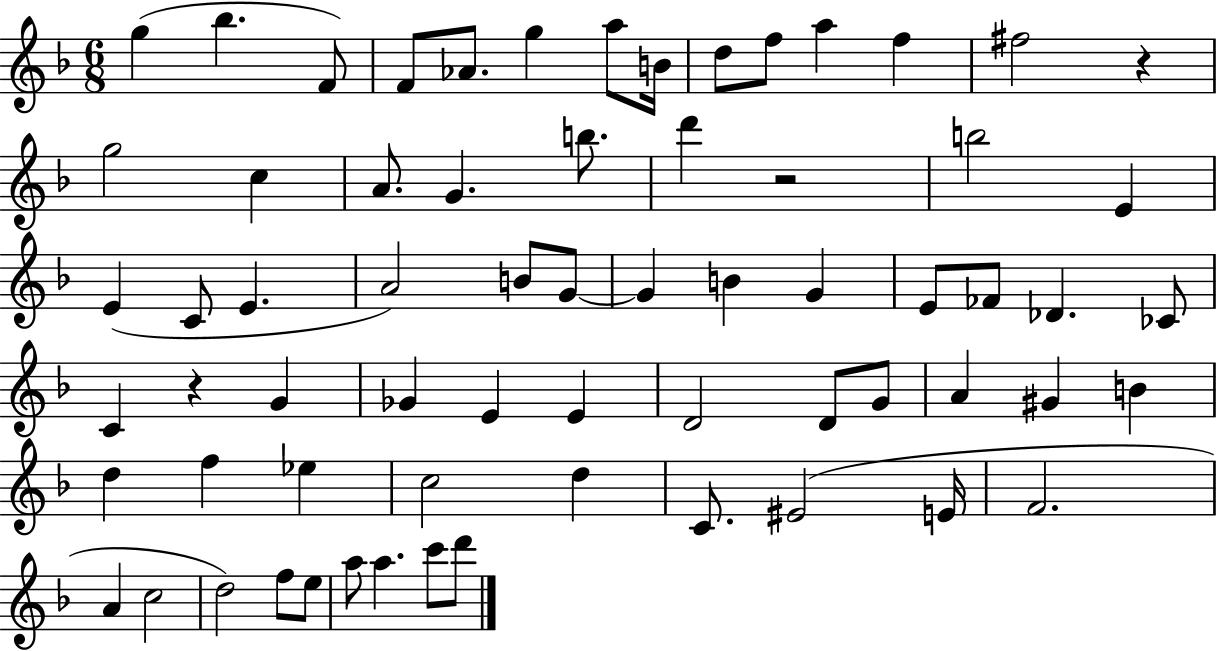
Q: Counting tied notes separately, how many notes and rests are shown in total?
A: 66